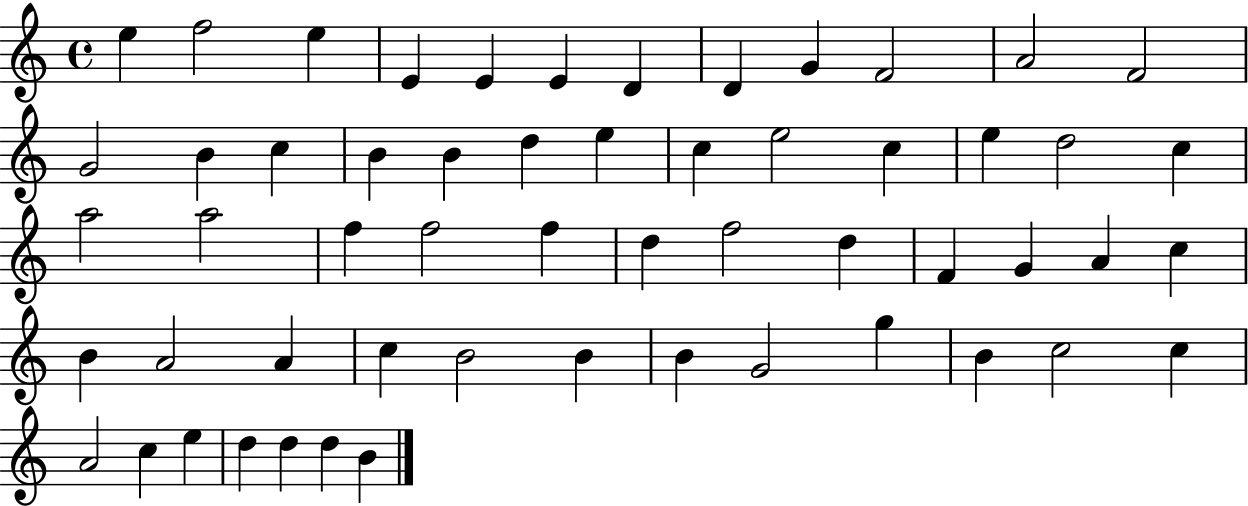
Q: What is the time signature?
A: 4/4